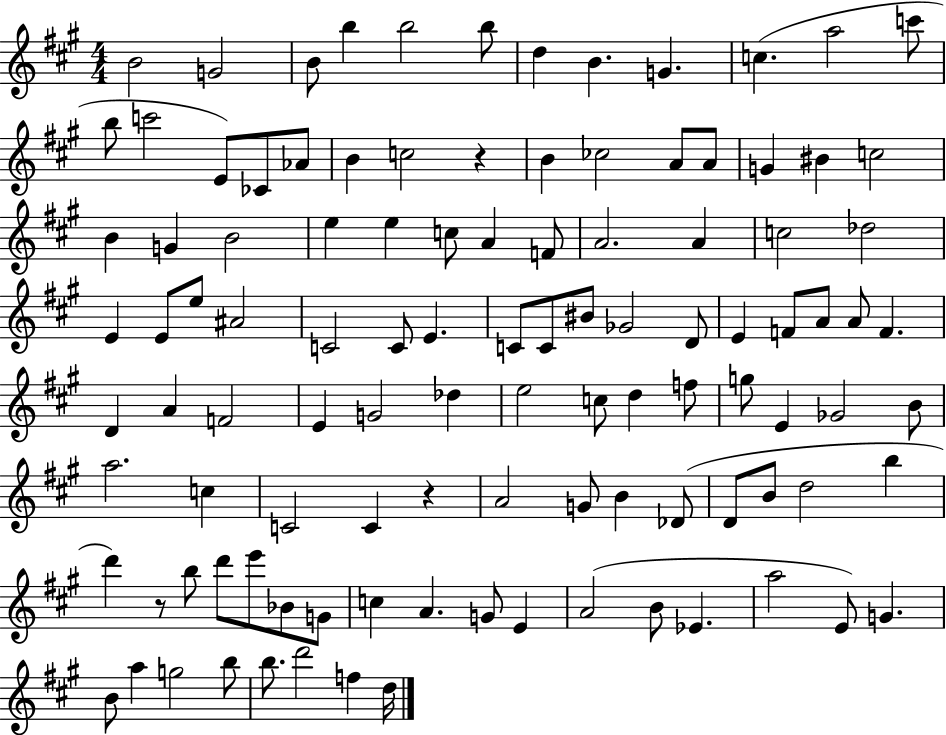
B4/h G4/h B4/e B5/q B5/h B5/e D5/q B4/q. G4/q. C5/q. A5/h C6/e B5/e C6/h E4/e Cb4/e Ab4/e B4/q C5/h R/q B4/q Cb5/h A4/e A4/e G4/q B#4/q C5/h B4/q G4/q B4/h E5/q E5/q C5/e A4/q F4/e A4/h. A4/q C5/h Db5/h E4/q E4/e E5/e A#4/h C4/h C4/e E4/q. C4/e C4/e B#4/e Gb4/h D4/e E4/q F4/e A4/e A4/e F4/q. D4/q A4/q F4/h E4/q G4/h Db5/q E5/h C5/e D5/q F5/e G5/e E4/q Gb4/h B4/e A5/h. C5/q C4/h C4/q R/q A4/h G4/e B4/q Db4/e D4/e B4/e D5/h B5/q D6/q R/e B5/e D6/e E6/e Bb4/e G4/e C5/q A4/q. G4/e E4/q A4/h B4/e Eb4/q. A5/h E4/e G4/q. B4/e A5/q G5/h B5/e B5/e. D6/h F5/q D5/s